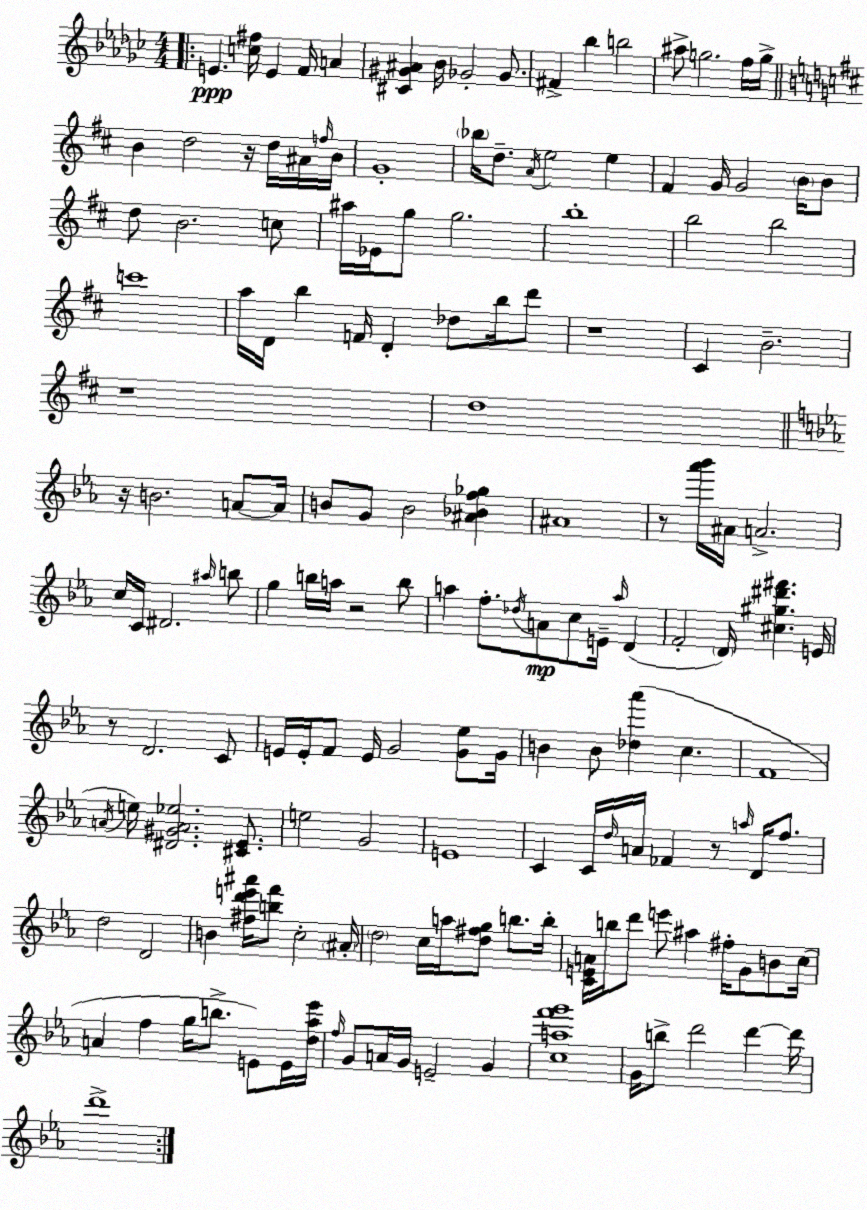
X:1
T:
M:4/4
L:1/8
K:Ebm
|: !ppp!=E3 [=c^f]/2 =E2 =F/2 =A2 | [^C^G^A]2 B/2 ._G4 _G3/2 | !accent!^F2 b2 =b4 | !accent!^a =g6 f/2 !accent!=g/2 ||
K:Bm
B2 d4 z/2 d/2 ^A/2 {=f/2} B/2 | .G8 | _b/2 !tenuto!d3/2 {/A/2} e4 e2 | F2 G/2 G4 B/2 B |
d B6 =c | ^a/2 _E/2 g g6 | .b8 | b4 b4 |
=c'8 | a/2 D/2 b2 =F/2 .D2 _d b/2 =d' | z8 | C2 !tenuto!B6 |
z8 | d8 ||
K:Eb
z/2 =B6 =A- =A/2 | =B G =B4 [^A_Bf_g]2 | ^A8 | z [a'b']/2 ^A/2 !accent!=A6 |
c/2 C/2 ^D6 {^a/2} =b | g2 =b/2 =a/2 z4 =b | =a2 .f3/2 {/_d/2} !mp!=A c !tenuto!=E/2 {=a/2} (=D2 | .F4 D/2) [^c^g^d'^f']3 =E/2 |
z D6 C | =E/2 .=E/2 F =E/2 G4 [G_e] G/2 | =B2 =B ([_da']2 c3 | F8 |
{/=A/2} =e/2) [^D^G=A_e]6 [^C_E]3/2 | =e4 G4 | =E8 | C2 C/2 {d/2} =A/2 _F2 z {=a/2} D/2 =f3/2 |
d4 D4 | =B2 [^fd'=e'^a']/2 [=b=f'] .c4 .^A/2 | d4 c/2 =a/2 [d^fg] =b3/2 .=b/2 | [C=E=A]/2 =b/2 d' =e' ^a2 .^f/2 G =B (c/2 |
=A2 f2 g/2 !accent!=b3/2 =E) =E/2 [d_a_e']/2 | {f/2} G =A/2 G/2 !tenuto!=E4 G2 | [c=af'g']8 | G/2 !accent!=b d'4 d'2- d'/2 |
!accent!d'8 :|